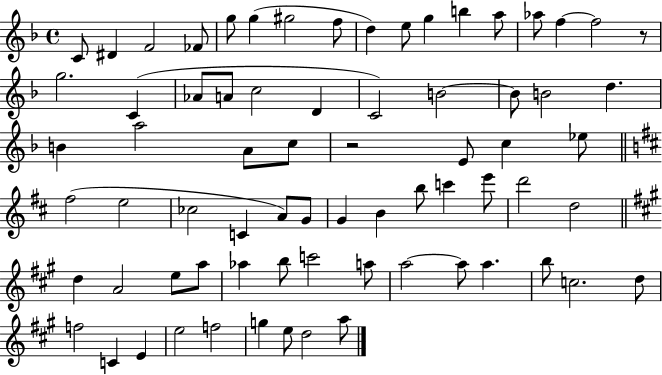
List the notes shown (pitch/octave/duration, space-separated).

C4/e D#4/q F4/h Fb4/e G5/e G5/q G#5/h F5/e D5/q E5/e G5/q B5/q A5/e Ab5/e F5/q F5/h R/e G5/h. C4/q Ab4/e A4/e C5/h D4/q C4/h B4/h B4/e B4/h D5/q. B4/q A5/h A4/e C5/e R/h E4/e C5/q Eb5/e F#5/h E5/h Cb5/h C4/q A4/e G4/e G4/q B4/q B5/e C6/q E6/e D6/h D5/h D5/q A4/h E5/e A5/e Ab5/q B5/e C6/h A5/e A5/h A5/e A5/q. B5/e C5/h. D5/e F5/h C4/q E4/q E5/h F5/h G5/q E5/e D5/h A5/e